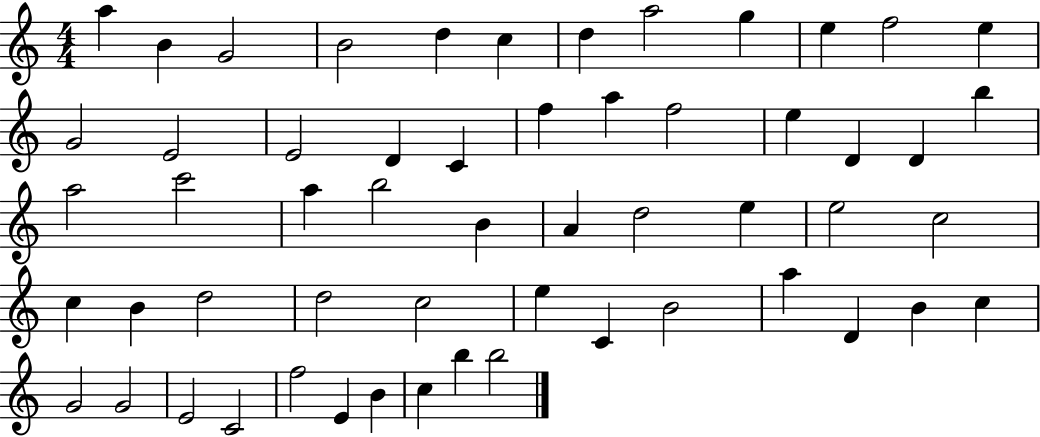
{
  \clef treble
  \numericTimeSignature
  \time 4/4
  \key c \major
  a''4 b'4 g'2 | b'2 d''4 c''4 | d''4 a''2 g''4 | e''4 f''2 e''4 | \break g'2 e'2 | e'2 d'4 c'4 | f''4 a''4 f''2 | e''4 d'4 d'4 b''4 | \break a''2 c'''2 | a''4 b''2 b'4 | a'4 d''2 e''4 | e''2 c''2 | \break c''4 b'4 d''2 | d''2 c''2 | e''4 c'4 b'2 | a''4 d'4 b'4 c''4 | \break g'2 g'2 | e'2 c'2 | f''2 e'4 b'4 | c''4 b''4 b''2 | \break \bar "|."
}